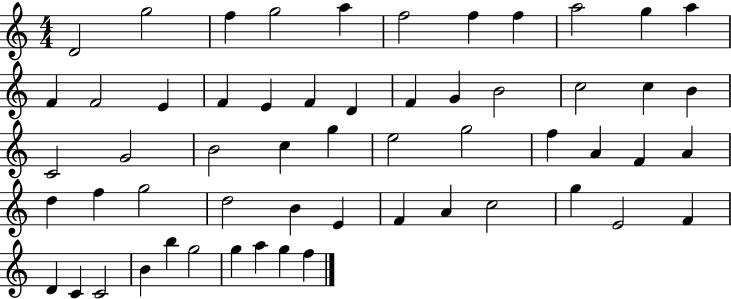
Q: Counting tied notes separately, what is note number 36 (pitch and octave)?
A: D5